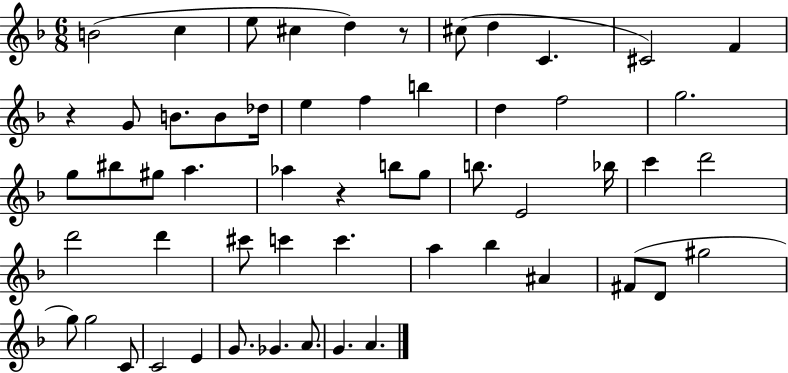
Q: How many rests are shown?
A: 3